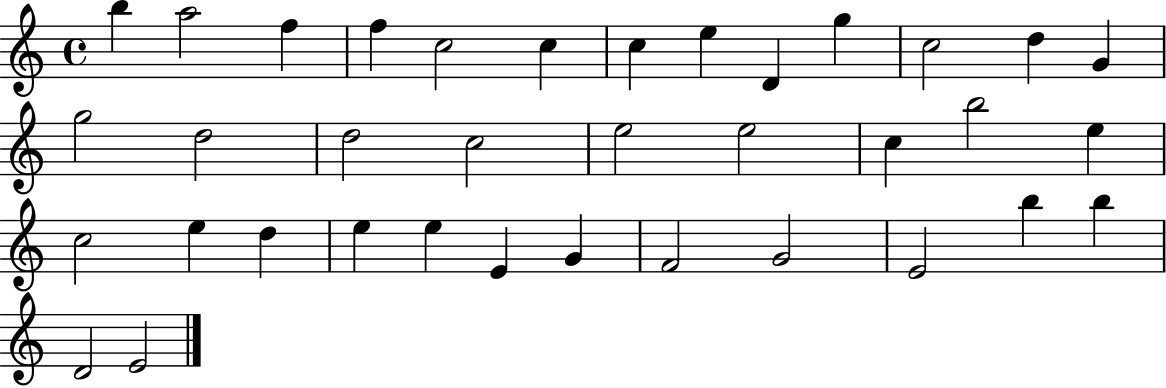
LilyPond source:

{
  \clef treble
  \time 4/4
  \defaultTimeSignature
  \key c \major
  b''4 a''2 f''4 | f''4 c''2 c''4 | c''4 e''4 d'4 g''4 | c''2 d''4 g'4 | \break g''2 d''2 | d''2 c''2 | e''2 e''2 | c''4 b''2 e''4 | \break c''2 e''4 d''4 | e''4 e''4 e'4 g'4 | f'2 g'2 | e'2 b''4 b''4 | \break d'2 e'2 | \bar "|."
}